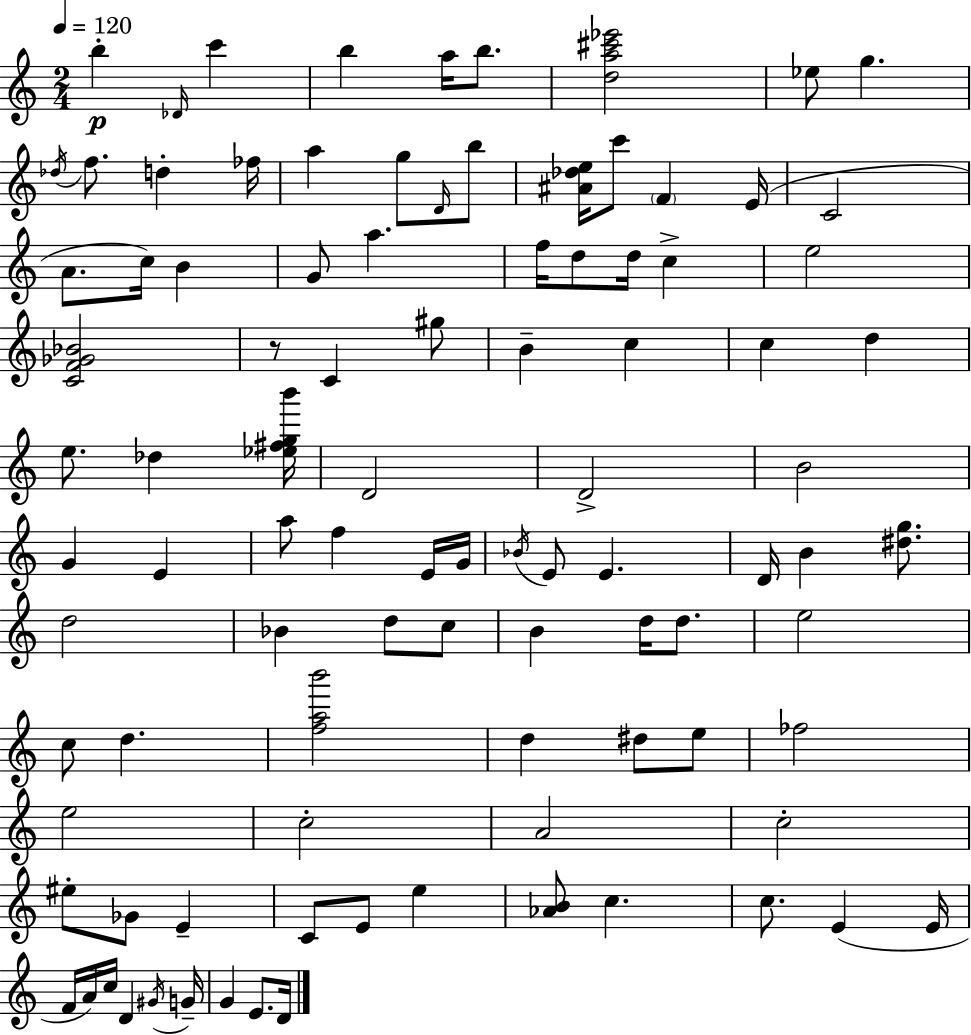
B5/q {Db4/s} C6/q B5/q A5/s B5/e. [D5,A5,C#6,Eb6]/h Eb5/e G5/q. {Db5/s} F5/e. D5/q Fb5/s A5/q G5/e {D4/s} B5/e [A#4,Db5,E5]/s C6/e F4/q E4/s C4/h A4/e. C5/s B4/q G4/e A5/q. F5/s D5/e D5/s C5/q E5/h [C4,F4,Gb4,Bb4]/h R/e C4/q G#5/e B4/q C5/q C5/q D5/q E5/e. Db5/q [Eb5,F#5,G5,B6]/s D4/h D4/h B4/h G4/q E4/q A5/e F5/q E4/s G4/s {Bb4/s} E4/e E4/q. D4/s B4/q [D#5,G5]/e. D5/h Bb4/q D5/e C5/e B4/q D5/s D5/e. E5/h C5/e D5/q. [F5,A5,B6]/h D5/q D#5/e E5/e Fb5/h E5/h C5/h A4/h C5/h E#5/e Gb4/e E4/q C4/e E4/e E5/q [Ab4,B4]/e C5/q. C5/e. E4/q E4/s F4/s A4/s C5/s D4/q {G#4/s} G4/s G4/q E4/e. D4/s